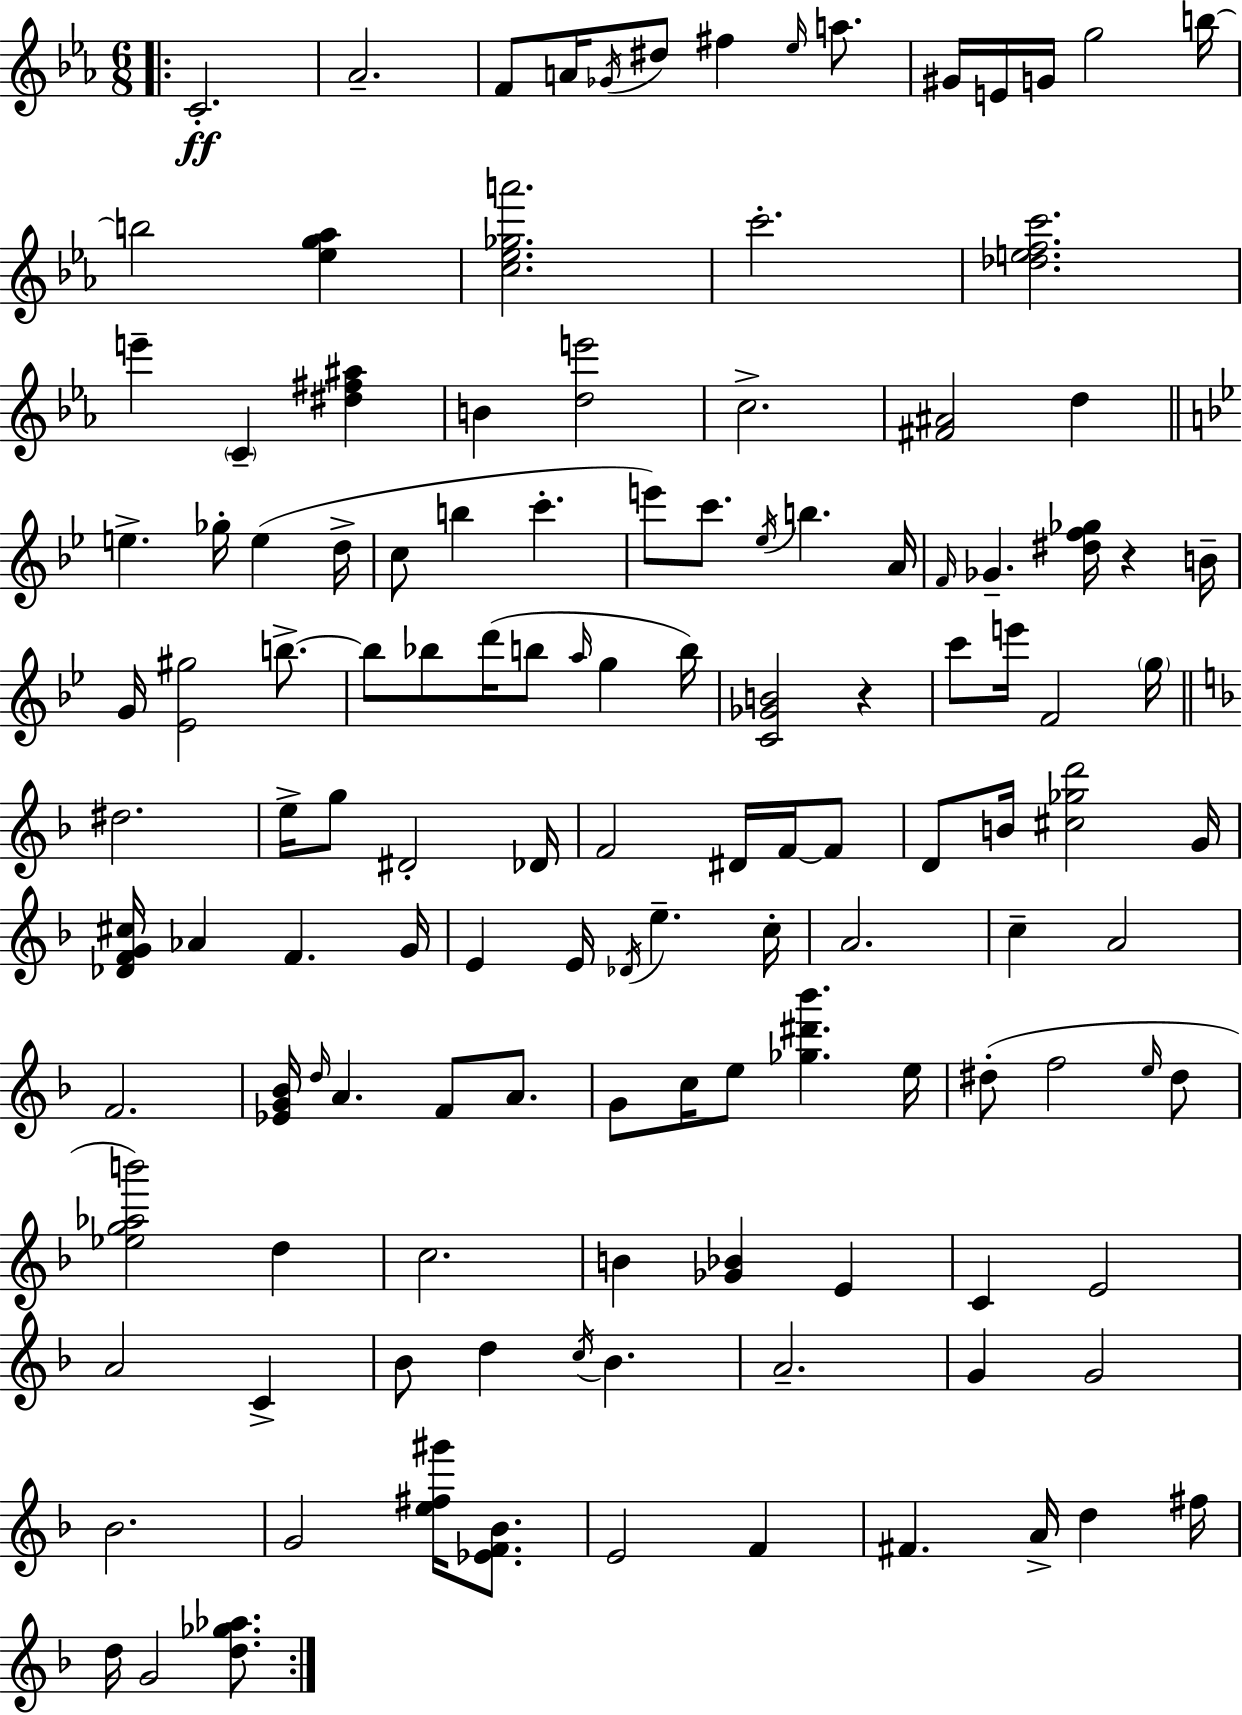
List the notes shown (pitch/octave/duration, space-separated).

C4/h. Ab4/h. F4/e A4/s {Gb4/s} D#5/e F#5/q {Eb5/s} A5/e. G#4/s E4/s G4/s G5/h B5/s B5/h [Eb5,G5,Ab5]/q [C5,Eb5,Gb5,A6]/h. C6/h. [Db5,E5,F5,C6]/h. E6/q C4/q [D#5,F#5,A#5]/q B4/q [D5,E6]/h C5/h. [F#4,A#4]/h D5/q E5/q. Gb5/s E5/q D5/s C5/e B5/q C6/q. E6/e C6/e. {Eb5/s} B5/q. A4/s {F4/s} Gb4/q. [D#5,F5,Gb5]/s R/q B4/s G4/s [Eb4,G#5]/h B5/e. B5/e Bb5/e D6/s B5/e {A5/s} G5/q B5/s [C4,Gb4,B4]/h R/q C6/e E6/s F4/h G5/s D#5/h. E5/s G5/e D#4/h Db4/s F4/h D#4/s F4/s F4/e D4/e B4/s [C#5,Gb5,D6]/h G4/s [Db4,F4,G4,C#5]/s Ab4/q F4/q. G4/s E4/q E4/s {Db4/s} E5/q. C5/s A4/h. C5/q A4/h F4/h. [Eb4,G4,Bb4]/s {D5/s} A4/q. F4/e A4/e. G4/e C5/s E5/e [Gb5,D#6,Bb6]/q. E5/s D#5/e F5/h {E5/s} D#5/e [Eb5,G5,Ab5,B6]/h D5/q C5/h. B4/q [Gb4,Bb4]/q E4/q C4/q E4/h A4/h C4/q Bb4/e D5/q {C5/s} Bb4/q. A4/h. G4/q G4/h Bb4/h. G4/h [E5,F#5,G#6]/s [Eb4,F4,Bb4]/e. E4/h F4/q F#4/q. A4/s D5/q F#5/s D5/s G4/h [D5,Gb5,Ab5]/e.